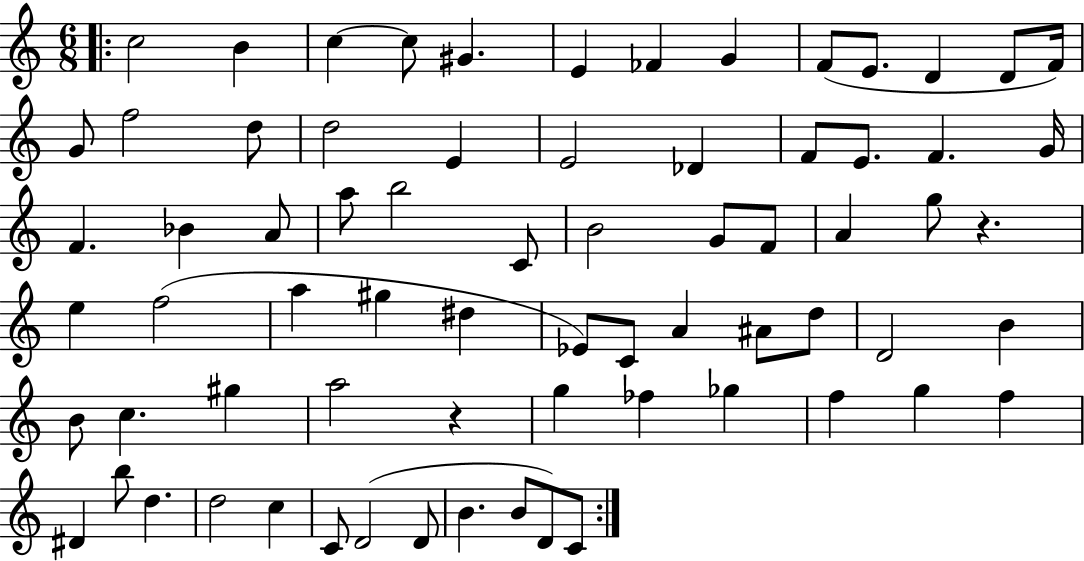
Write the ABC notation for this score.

X:1
T:
M:6/8
L:1/8
K:C
|: c4 B2 | c2- c ^G3 | E2 _F2 G2 | (F E3/2 D2 D F/2) |
G f4 d | d4 E2 | E4 _D2 | F E3/2 F3 G/2 |
F3 _B2 A | a b4 C | B4 G F | A2 g z3 |
e2 (f4 | a2 ^g2 ^d2 | _E) C A2 ^A d | D4 B2 |
B c3 ^g2 | a4 z2 | g2 _f2 _g2 | f2 g2 f2 |
^D2 b =d3 | d4 c2 | C (D4 D | B3 B D) C :|